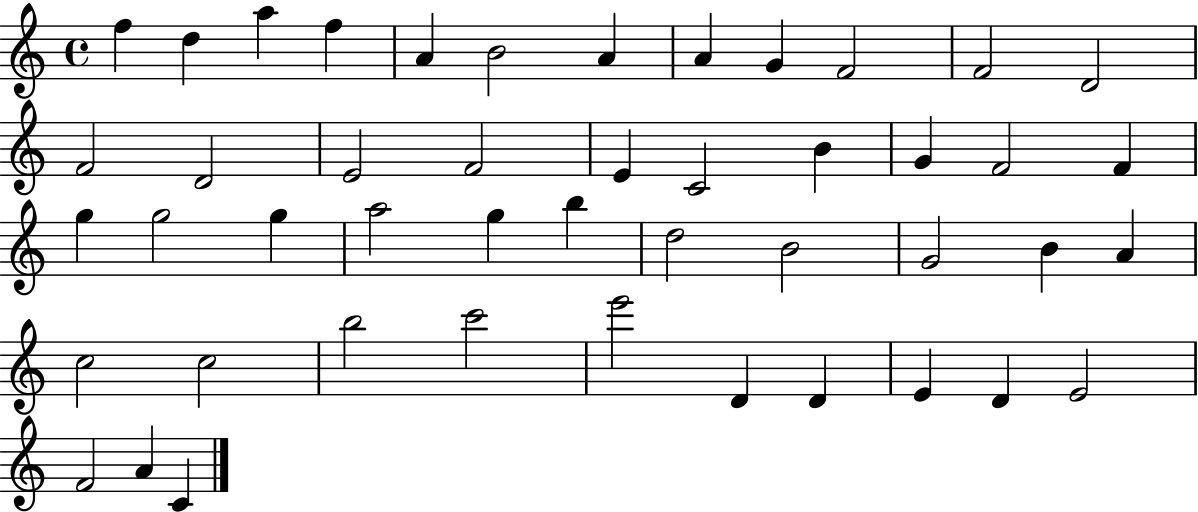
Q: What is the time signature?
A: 4/4